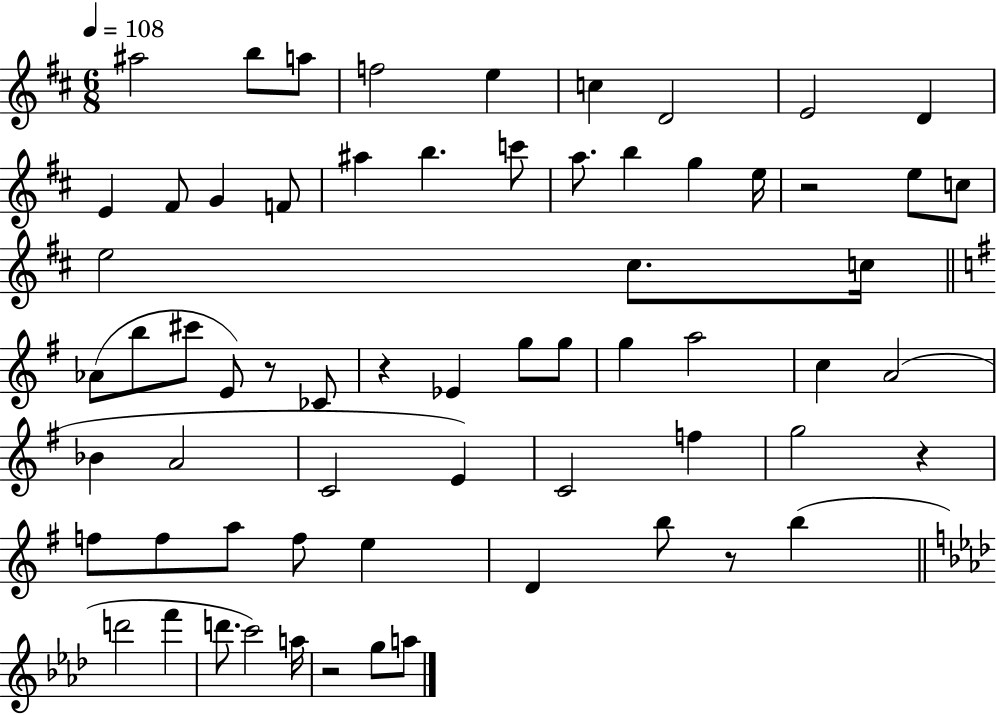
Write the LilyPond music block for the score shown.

{
  \clef treble
  \numericTimeSignature
  \time 6/8
  \key d \major
  \tempo 4 = 108
  ais''2 b''8 a''8 | f''2 e''4 | c''4 d'2 | e'2 d'4 | \break e'4 fis'8 g'4 f'8 | ais''4 b''4. c'''8 | a''8. b''4 g''4 e''16 | r2 e''8 c''8 | \break e''2 cis''8. c''16 | \bar "||" \break \key g \major aes'8( b''8 cis'''8 e'8) r8 ces'8 | r4 ees'4 g''8 g''8 | g''4 a''2 | c''4 a'2( | \break bes'4 a'2 | c'2 e'4) | c'2 f''4 | g''2 r4 | \break f''8 f''8 a''8 f''8 e''4 | d'4 b''8 r8 b''4( | \bar "||" \break \key aes \major d'''2 f'''4 | d'''8. c'''2) a''16 | r2 g''8 a''8 | \bar "|."
}